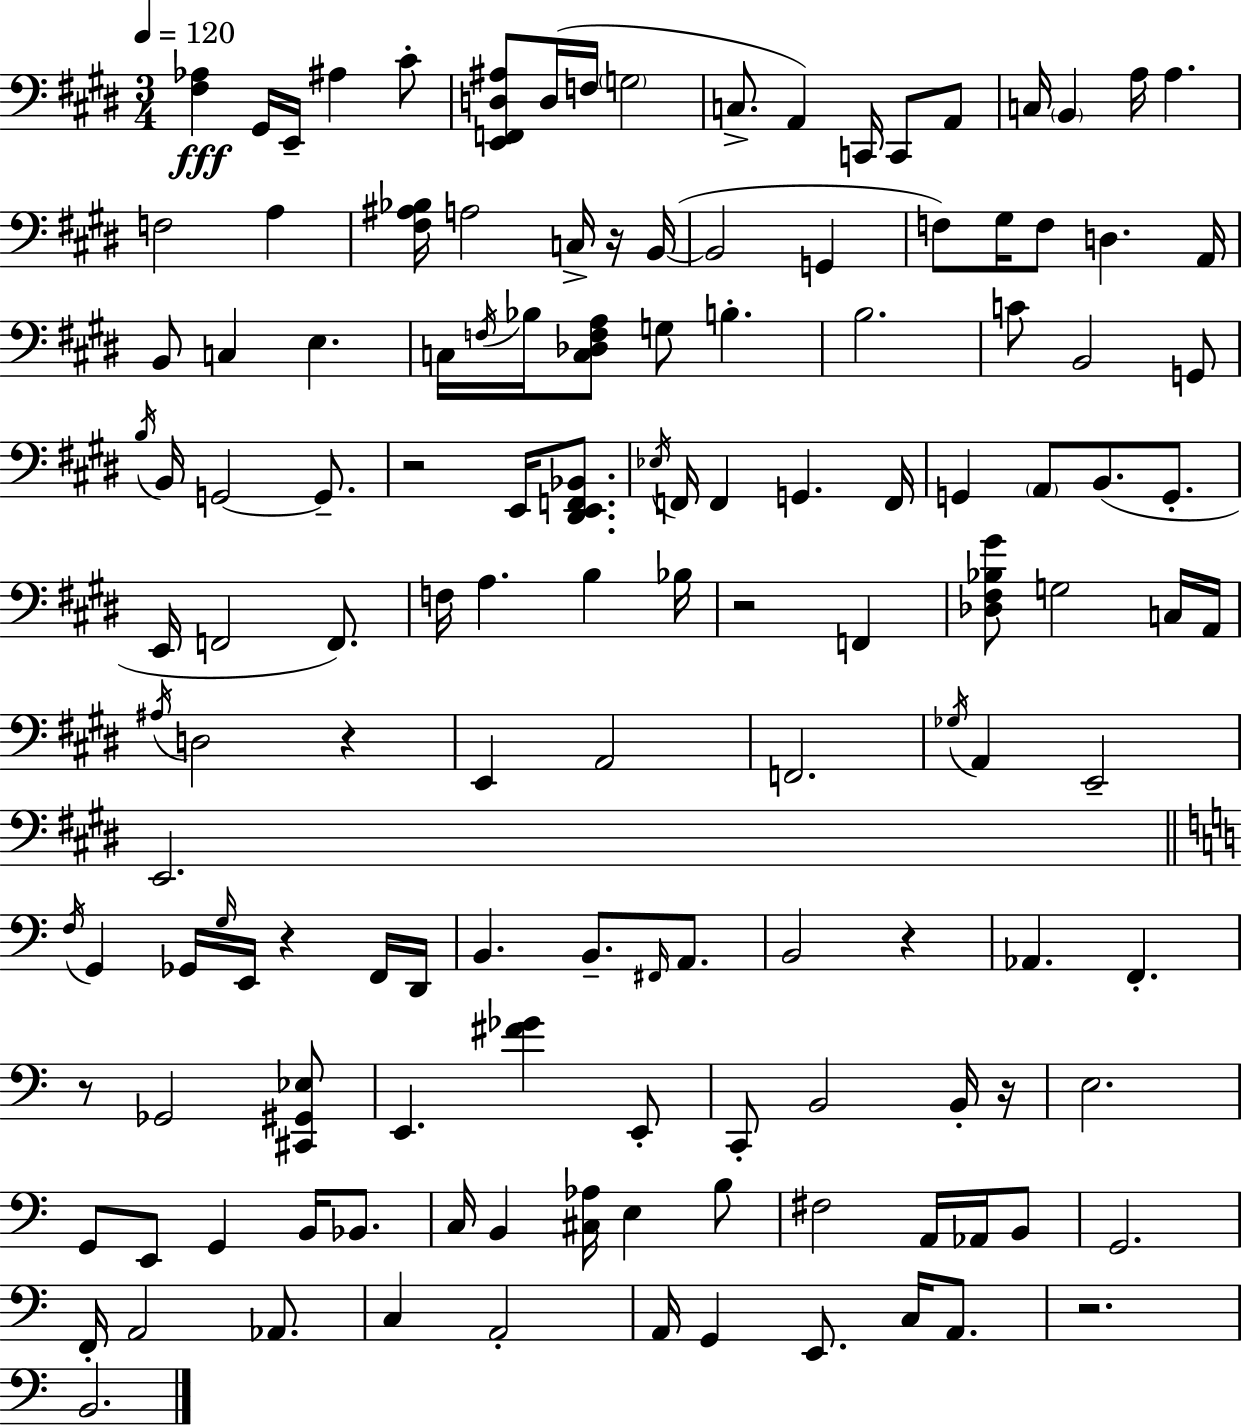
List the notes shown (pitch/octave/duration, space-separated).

[F#3,Ab3]/q G#2/s E2/s A#3/q C#4/e [E2,F2,D3,A#3]/e D3/s F3/s G3/h C3/e. A2/q C2/s C2/e A2/e C3/s B2/q A3/s A3/q. F3/h A3/q [F#3,A#3,Bb3]/s A3/h C3/s R/s B2/s B2/h G2/q F3/e G#3/s F3/e D3/q. A2/s B2/e C3/q E3/q. C3/s {F3/s} Bb3/s [C3,Db3,F3,A3]/e G3/e B3/q. B3/h. C4/e B2/h G2/e {B3/s} B2/s G2/h G2/e. R/h E2/s [D#2,E2,F2,Bb2]/e. {Eb3/s} F2/s F2/q G2/q. F2/s G2/q A2/e B2/e. G2/e. E2/s F2/h F2/e. F3/s A3/q. B3/q Bb3/s R/h F2/q [Db3,F#3,Bb3,G#4]/e G3/h C3/s A2/s {A#3/s} D3/h R/q E2/q A2/h F2/h. {Gb3/s} A2/q E2/h E2/h. {F3/s} G2/q Gb2/s {G3/s} E2/s R/q F2/s D2/s B2/q. B2/e. {F#2/s} A2/e. B2/h R/q Ab2/q. F2/q. R/e Gb2/h [C#2,G#2,Eb3]/e E2/q. [F#4,Gb4]/q E2/e C2/e B2/h B2/s R/s E3/h. G2/e E2/e G2/q B2/s Bb2/e. C3/s B2/q [C#3,Ab3]/s E3/q B3/e F#3/h A2/s Ab2/s B2/e G2/h. F2/s A2/h Ab2/e. C3/q A2/h A2/s G2/q E2/e. C3/s A2/e. R/h. B2/h.